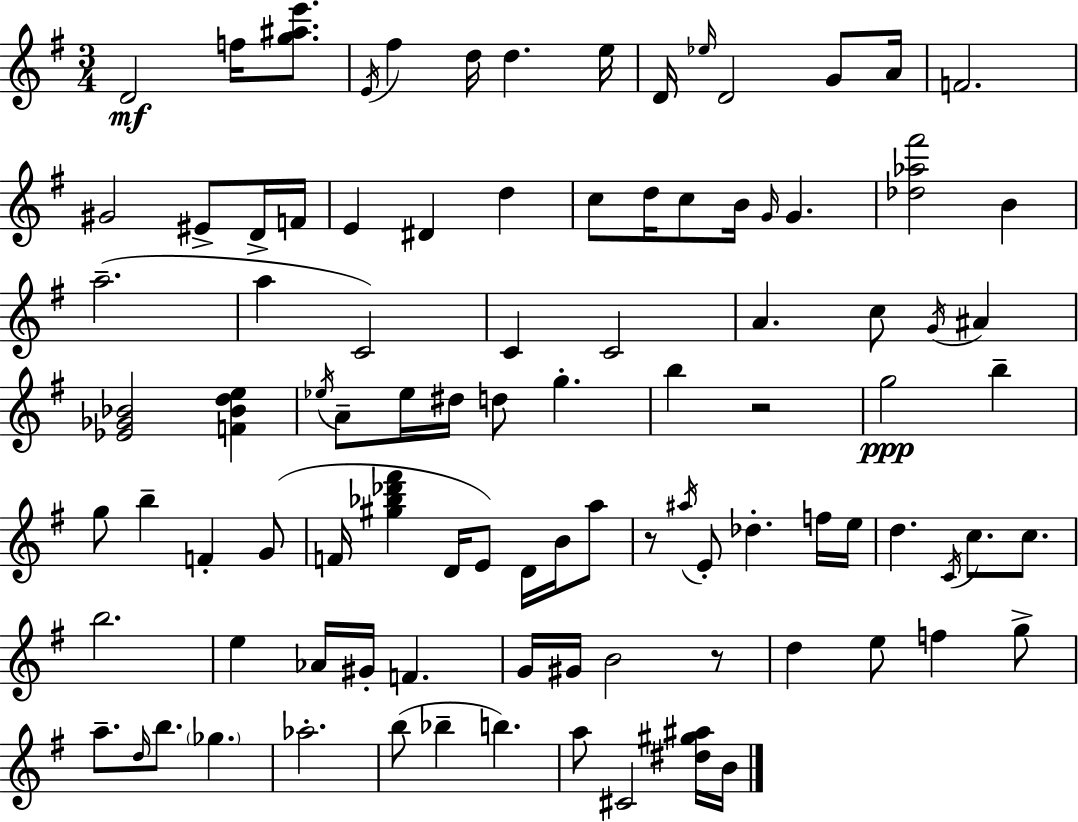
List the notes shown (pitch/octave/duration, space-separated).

D4/h F5/s [G5,A#5,E6]/e. {E4/s} F#5/q D5/s D5/q. E5/s D4/s {Eb5/s} D4/h G4/e A4/s F4/h. G#4/h E#4/e D4/s F4/s E4/q D#4/q D5/q C5/e D5/s C5/e B4/s {G4/s} G4/q. [Db5,Ab5,F#6]/h B4/q A5/h. A5/q C4/h C4/q C4/h A4/q. C5/e {G4/s} A#4/q [Eb4,Gb4,Bb4]/h [F4,Bb4,D5,E5]/q {Eb5/s} A4/e Eb5/s D#5/s D5/e G5/q. B5/q R/h G5/h B5/q G5/e B5/q F4/q G4/e F4/s [G#5,Bb5,Db6,F#6]/q D4/s E4/e D4/s B4/s A5/e R/e {A#5/s} E4/e Db5/q. F5/s E5/s D5/q. {C4/s} C5/e. C5/e. B5/h. E5/q Ab4/s G#4/s F4/q. G4/s G#4/s B4/h R/e D5/q E5/e F5/q G5/e A5/e. {D5/s} B5/e. Gb5/q. Ab5/h. B5/e Bb5/q B5/q. A5/e C#4/h [D#5,G#5,A#5]/s B4/s